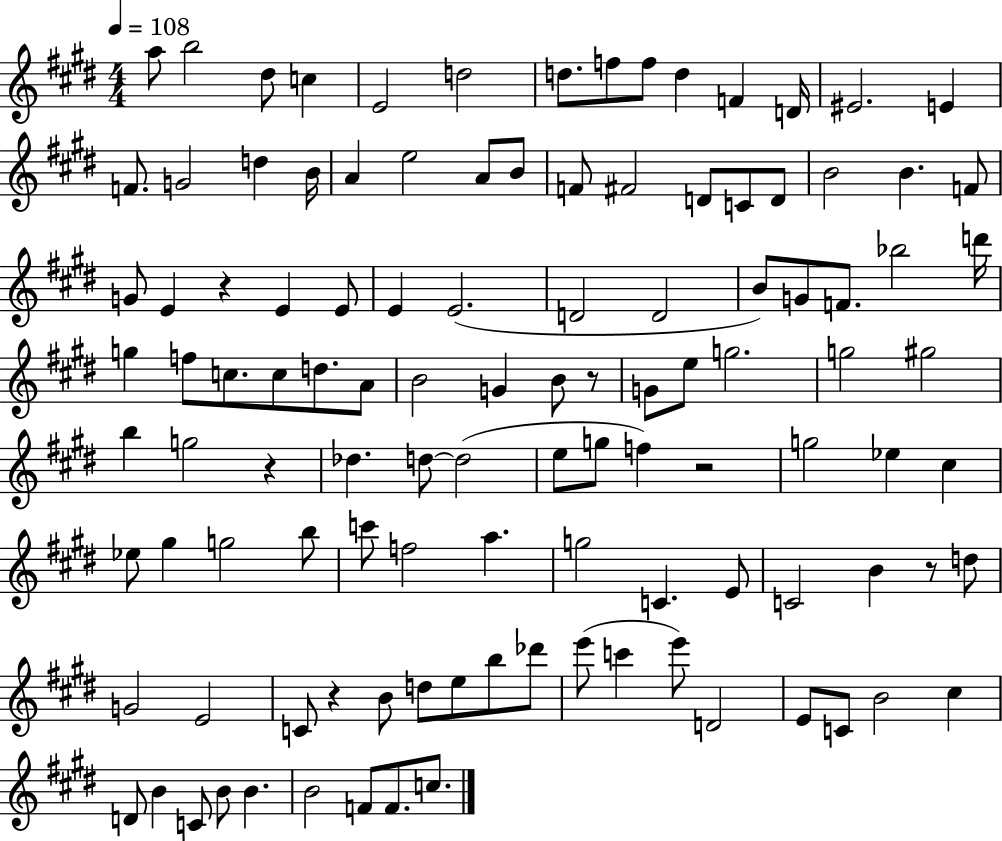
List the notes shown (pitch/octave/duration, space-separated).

A5/e B5/h D#5/e C5/q E4/h D5/h D5/e. F5/e F5/e D5/q F4/q D4/s E#4/h. E4/q F4/e. G4/h D5/q B4/s A4/q E5/h A4/e B4/e F4/e F#4/h D4/e C4/e D4/e B4/h B4/q. F4/e G4/e E4/q R/q E4/q E4/e E4/q E4/h. D4/h D4/h B4/e G4/e F4/e. Bb5/h D6/s G5/q F5/e C5/e. C5/e D5/e. A4/e B4/h G4/q B4/e R/e G4/e E5/e G5/h. G5/h G#5/h B5/q G5/h R/q Db5/q. D5/e D5/h E5/e G5/e F5/q R/h G5/h Eb5/q C#5/q Eb5/e G#5/q G5/h B5/e C6/e F5/h A5/q. G5/h C4/q. E4/e C4/h B4/q R/e D5/e G4/h E4/h C4/e R/q B4/e D5/e E5/e B5/e Db6/e E6/e C6/q E6/e D4/h E4/e C4/e B4/h C#5/q D4/e B4/q C4/e B4/e B4/q. B4/h F4/e F4/e. C5/e.